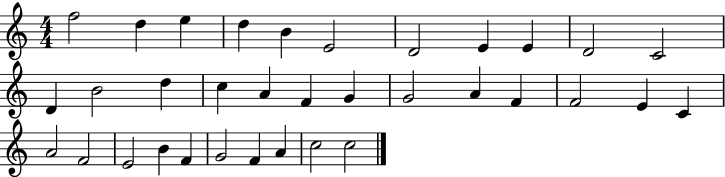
F5/h D5/q E5/q D5/q B4/q E4/h D4/h E4/q E4/q D4/h C4/h D4/q B4/h D5/q C5/q A4/q F4/q G4/q G4/h A4/q F4/q F4/h E4/q C4/q A4/h F4/h E4/h B4/q F4/q G4/h F4/q A4/q C5/h C5/h